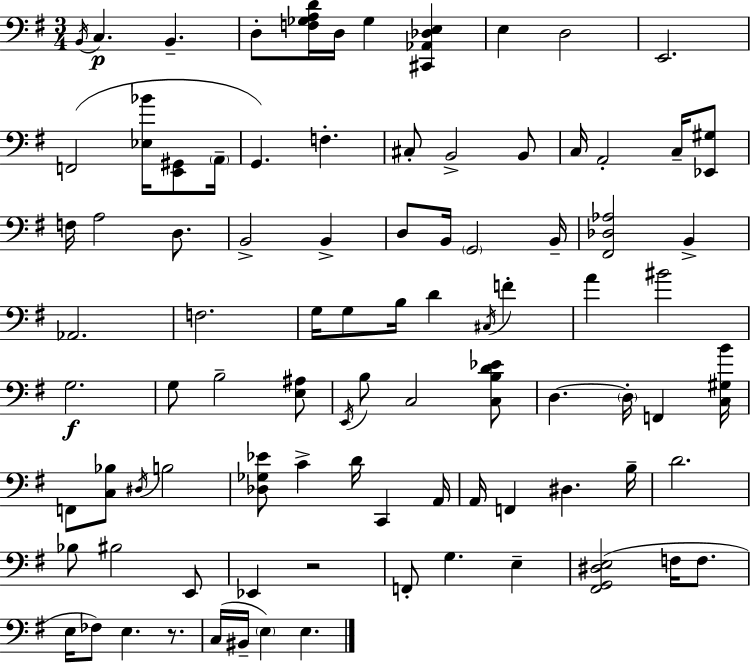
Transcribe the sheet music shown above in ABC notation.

X:1
T:
M:3/4
L:1/8
K:G clef=bass
{/B,,/2} !p!C,3 !tenuto!B,,3 | .D, [=F,_G,A,D]/2 D,/2 _G,2 [^C,,_A,,_D,E,]2 | E,2 D,4 | E,,6 |
(=F,,4 [_E,_B]/2 [=E,,^G,,] !tenuto!A,,/2 | G,,3) .=F,3 | .^C, !accent!B,,4 B,, | C,/2 .A,,4 !tenuto!C,/2 [_E,,^G,] |
=F,/2 A,4 D,3/2 | !accent!B,,4 !accent!B,,2 | D, B,,/2 G,,4 !tenuto!B,,/2 | [F,,_D,_A,]4 !accent!B,,2 |
_A,,6 | =F,6 | G,/2 G, B,/2 D2 {/^C,/2} .=F2 | A2 ^B4 |
!f!G,6 | G, !tenuto!B,4 [E,^A,] | {/E,,/2} B, C,4 [C,B,D_E] | D,3- .D,/2 =F,,2 [C,^G,B]/2 |
=F,, [C,_B,] {/^D,/2} =B,4 | [_D,_G,_E] !accent!C2 =D/2 C,,2 A,,/2 | A,,/2 =F,,2 ^D,3 !tenuto!B,/2 | D6 |
_B, ^B,4 E,, | _E,,2 z4 | .=F,, G,3 !tenuto!E,2 | ([F,,G,,^D,E,]4 =F,/2 =F,3/2 |
E,/2 _F,) E,3 z3/2 | (C,/2 !tenuto!^B,,/2 E,2) E,3 |]